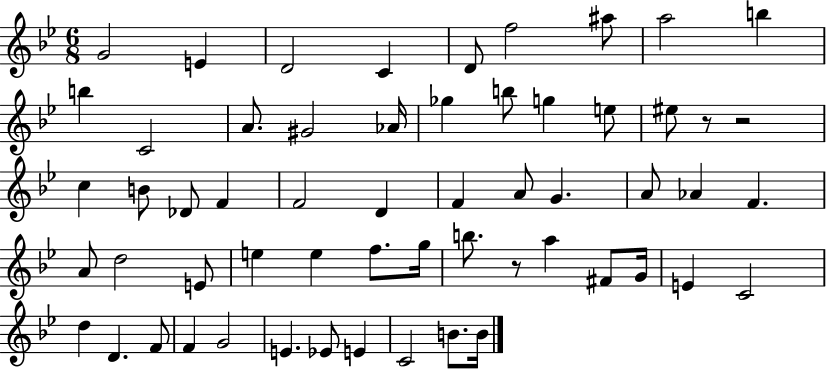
G4/h E4/q D4/h C4/q D4/e F5/h A#5/e A5/h B5/q B5/q C4/h A4/e. G#4/h Ab4/s Gb5/q B5/e G5/q E5/e E#5/e R/e R/h C5/q B4/e Db4/e F4/q F4/h D4/q F4/q A4/e G4/q. A4/e Ab4/q F4/q. A4/e D5/h E4/e E5/q E5/q F5/e. G5/s B5/e. R/e A5/q F#4/e G4/s E4/q C4/h D5/q D4/q. F4/e F4/q G4/h E4/q. Eb4/e E4/q C4/h B4/e. B4/s